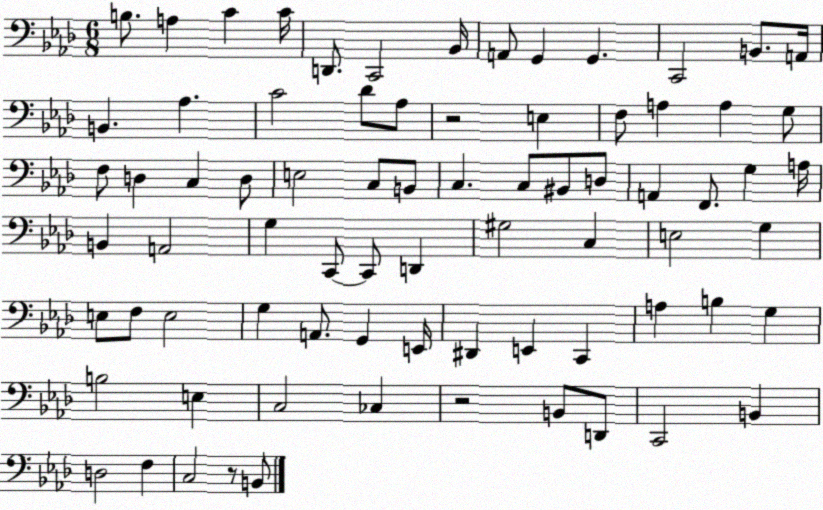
X:1
T:
M:6/8
L:1/8
K:Ab clef=bass
=B,3/2 =A,2 C2 C/2 | =D,,3/2 C,,4 B,,/2 | =A,, G,,2 G,,3 | C,,4 =B,,3/2 =A,,/2 |
=B,,3 A,3 | C4 D A, | z4 =E,2 | F, =A,2 =A,2 G, |
F, =D,2 C,2 =D, | =E,4 C, =B,, | C,3 C, ^B,, =D, | =A,,2 F,,3/2 G,2 =A,/2 |
=B,,2 =A,,4 | G,2 C,,- C,, =D,,2 | ^G,4 C,2 | =E,4 G,2 |
=E, F, =E,4 | G,2 =A,,3/2 G,,2 =E,,/2 | ^D,,2 =E,,2 C,,2 | =A,2 =B,2 G,2 |
=B,4 =E,2 | C,4 _C,2 | z4 =B,, =D,, | C,,4 =B,,2 |
=D,4 F,2 | C,4 z =B,, |]